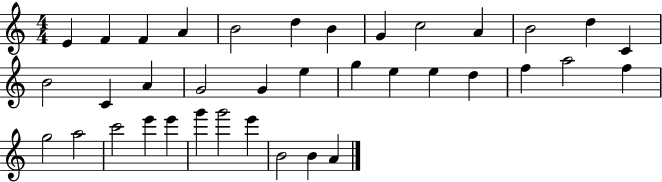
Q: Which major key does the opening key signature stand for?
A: C major